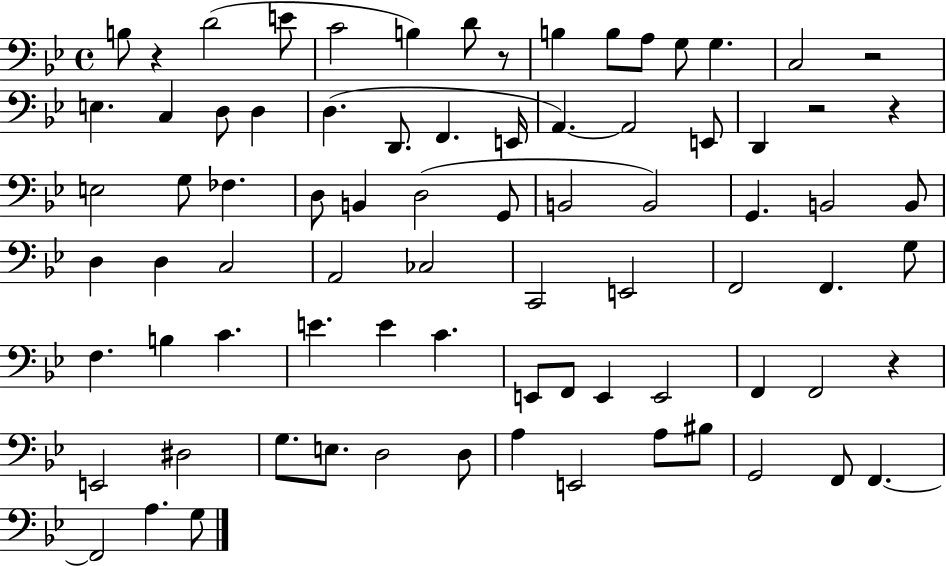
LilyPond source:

{
  \clef bass
  \time 4/4
  \defaultTimeSignature
  \key bes \major
  b8 r4 d'2( e'8 | c'2 b4) d'8 r8 | b4 b8 a8 g8 g4. | c2 r2 | \break e4. c4 d8 d4 | d4.( d,8. f,4. e,16 | a,4.~) a,2 e,8 | d,4 r2 r4 | \break e2 g8 fes4. | d8 b,4 d2( g,8 | b,2 b,2) | g,4. b,2 b,8 | \break d4 d4 c2 | a,2 ces2 | c,2 e,2 | f,2 f,4. g8 | \break f4. b4 c'4. | e'4. e'4 c'4. | e,8 f,8 e,4 e,2 | f,4 f,2 r4 | \break e,2 dis2 | g8. e8. d2 d8 | a4 e,2 a8 bis8 | g,2 f,8 f,4.~ | \break f,2 a4. g8 | \bar "|."
}